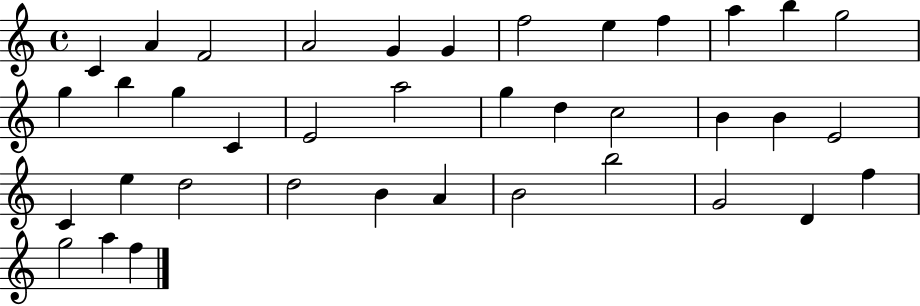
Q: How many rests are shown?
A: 0